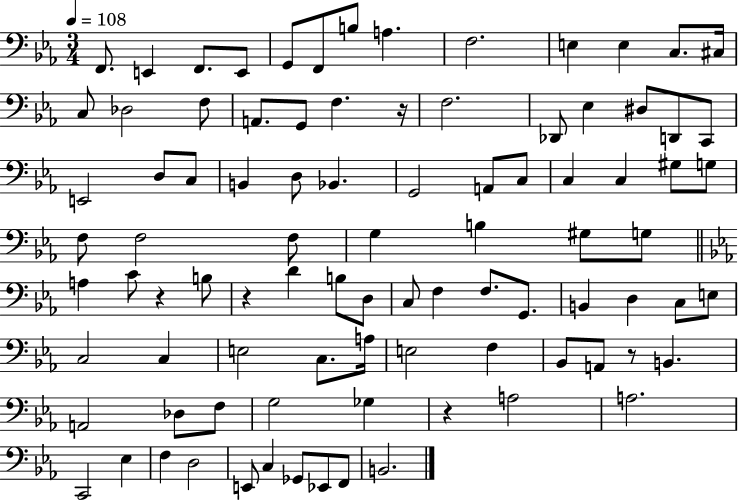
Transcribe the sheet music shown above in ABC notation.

X:1
T:
M:3/4
L:1/8
Q:1/4=108
K:Eb clef=bass
F,,3/2 =E,,2 F,,3/2 =E,, | G,, F,, =B, =A,3 | F,6 | =E,2 =E,2 C,3/2 ^C,/2 |
C, _D,4 F, | =A,,3/2 G,, F,3 z/2 | F,6 | _D,, E,2 ^D, =D,, C,, |
=E,,4 D, C, | =B,,2 D, _B,,3 | G,,4 =A,, C, | C,2 C,2 ^G, =G, |
F, F,4 F, | G,2 =B,2 ^G, =G, ||
K:Eb clef=bass
=A,2 C z2 =B, | z2 D2 =B, D, | C, F,2 F,3/2 G,,3/2 | =B,,2 D,2 C, =E, |
C,4 C,2 | =E,4 C,3/2 =A,/2 | =E,4 F,2 | B,, =A,, z =B,,3 |
=A,,4 _D, F, | G,4 _G,2 | z2 =A,4 | =A,6 |
C,,4 E,2 | F,2 D,4 | =E,, C,2 _G,, _E,, F,, | =B,,6 |]